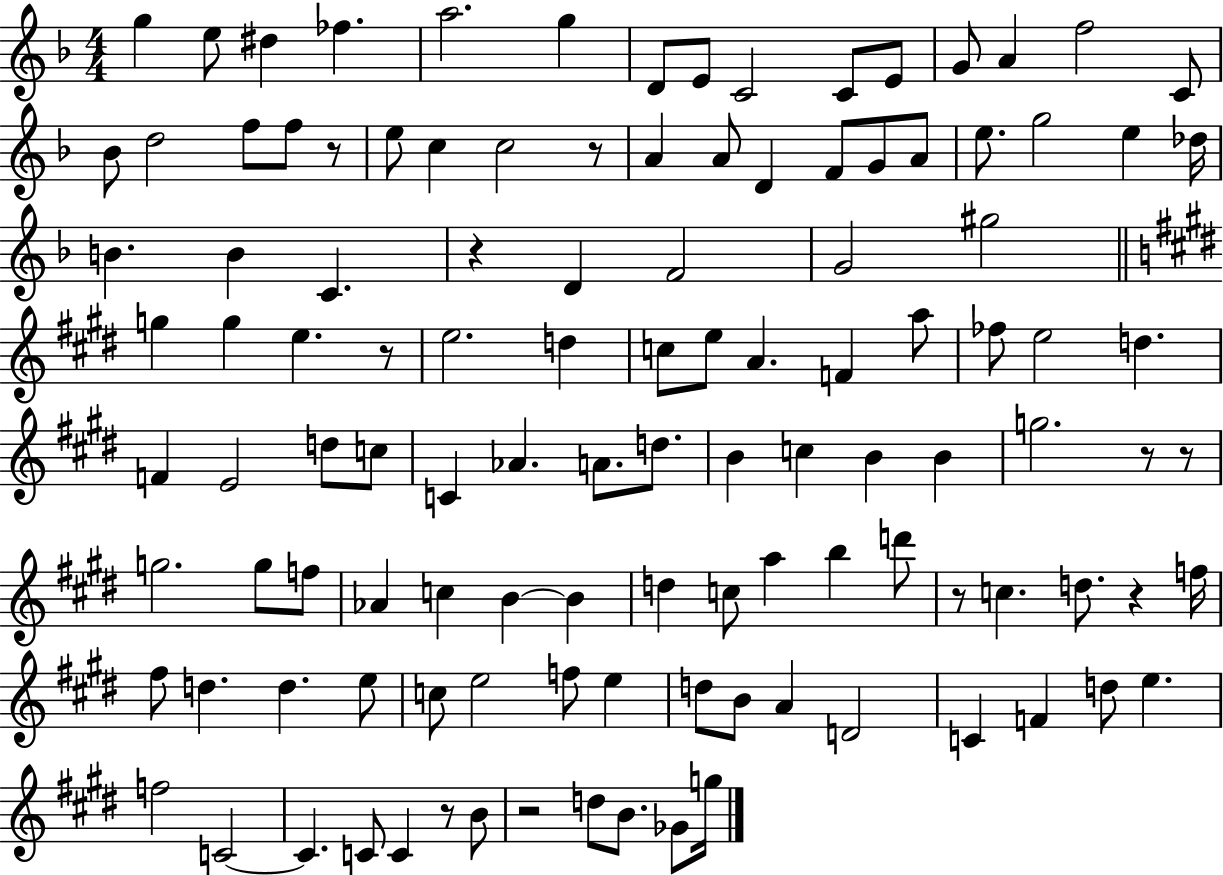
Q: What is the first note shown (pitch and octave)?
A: G5